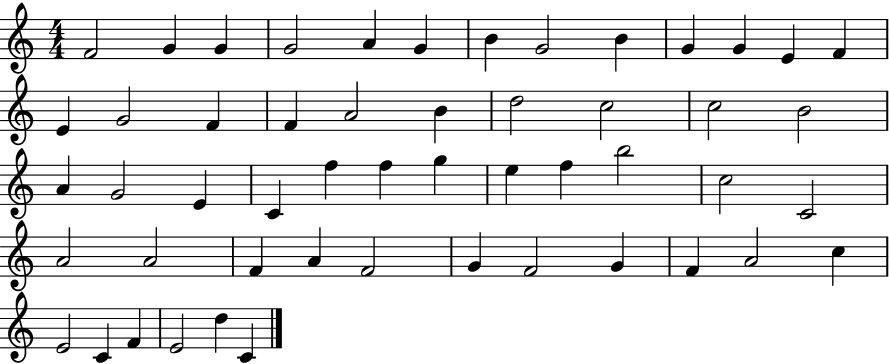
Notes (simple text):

F4/h G4/q G4/q G4/h A4/q G4/q B4/q G4/h B4/q G4/q G4/q E4/q F4/q E4/q G4/h F4/q F4/q A4/h B4/q D5/h C5/h C5/h B4/h A4/q G4/h E4/q C4/q F5/q F5/q G5/q E5/q F5/q B5/h C5/h C4/h A4/h A4/h F4/q A4/q F4/h G4/q F4/h G4/q F4/q A4/h C5/q E4/h C4/q F4/q E4/h D5/q C4/q